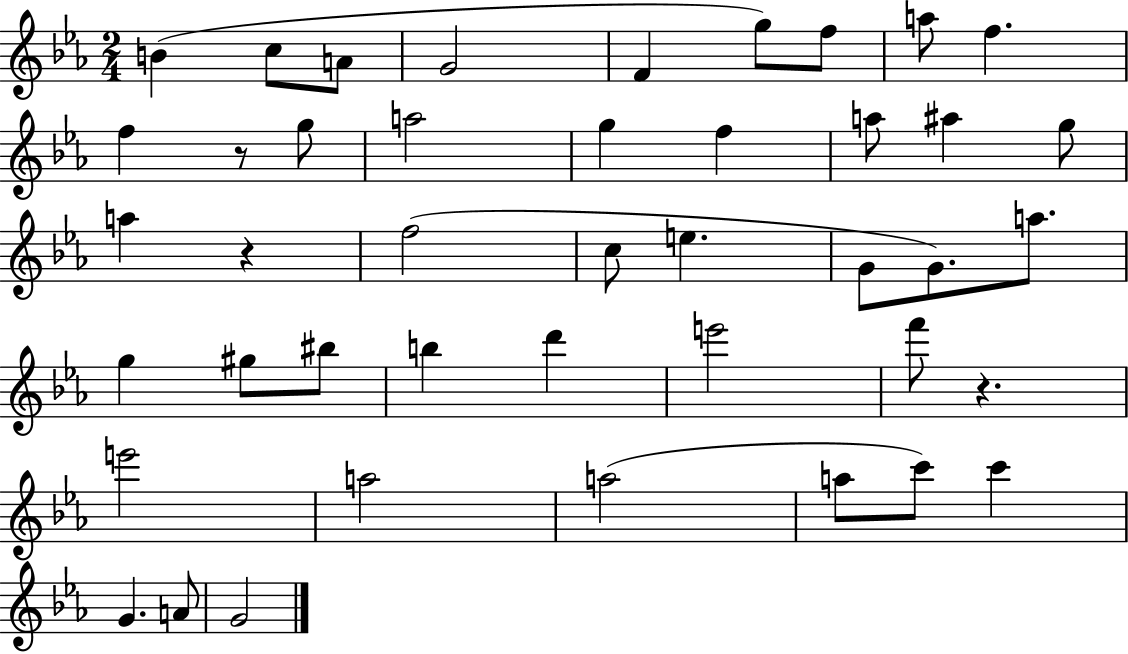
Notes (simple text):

B4/q C5/e A4/e G4/h F4/q G5/e F5/e A5/e F5/q. F5/q R/e G5/e A5/h G5/q F5/q A5/e A#5/q G5/e A5/q R/q F5/h C5/e E5/q. G4/e G4/e. A5/e. G5/q G#5/e B#5/e B5/q D6/q E6/h F6/e R/q. E6/h A5/h A5/h A5/e C6/e C6/q G4/q. A4/e G4/h